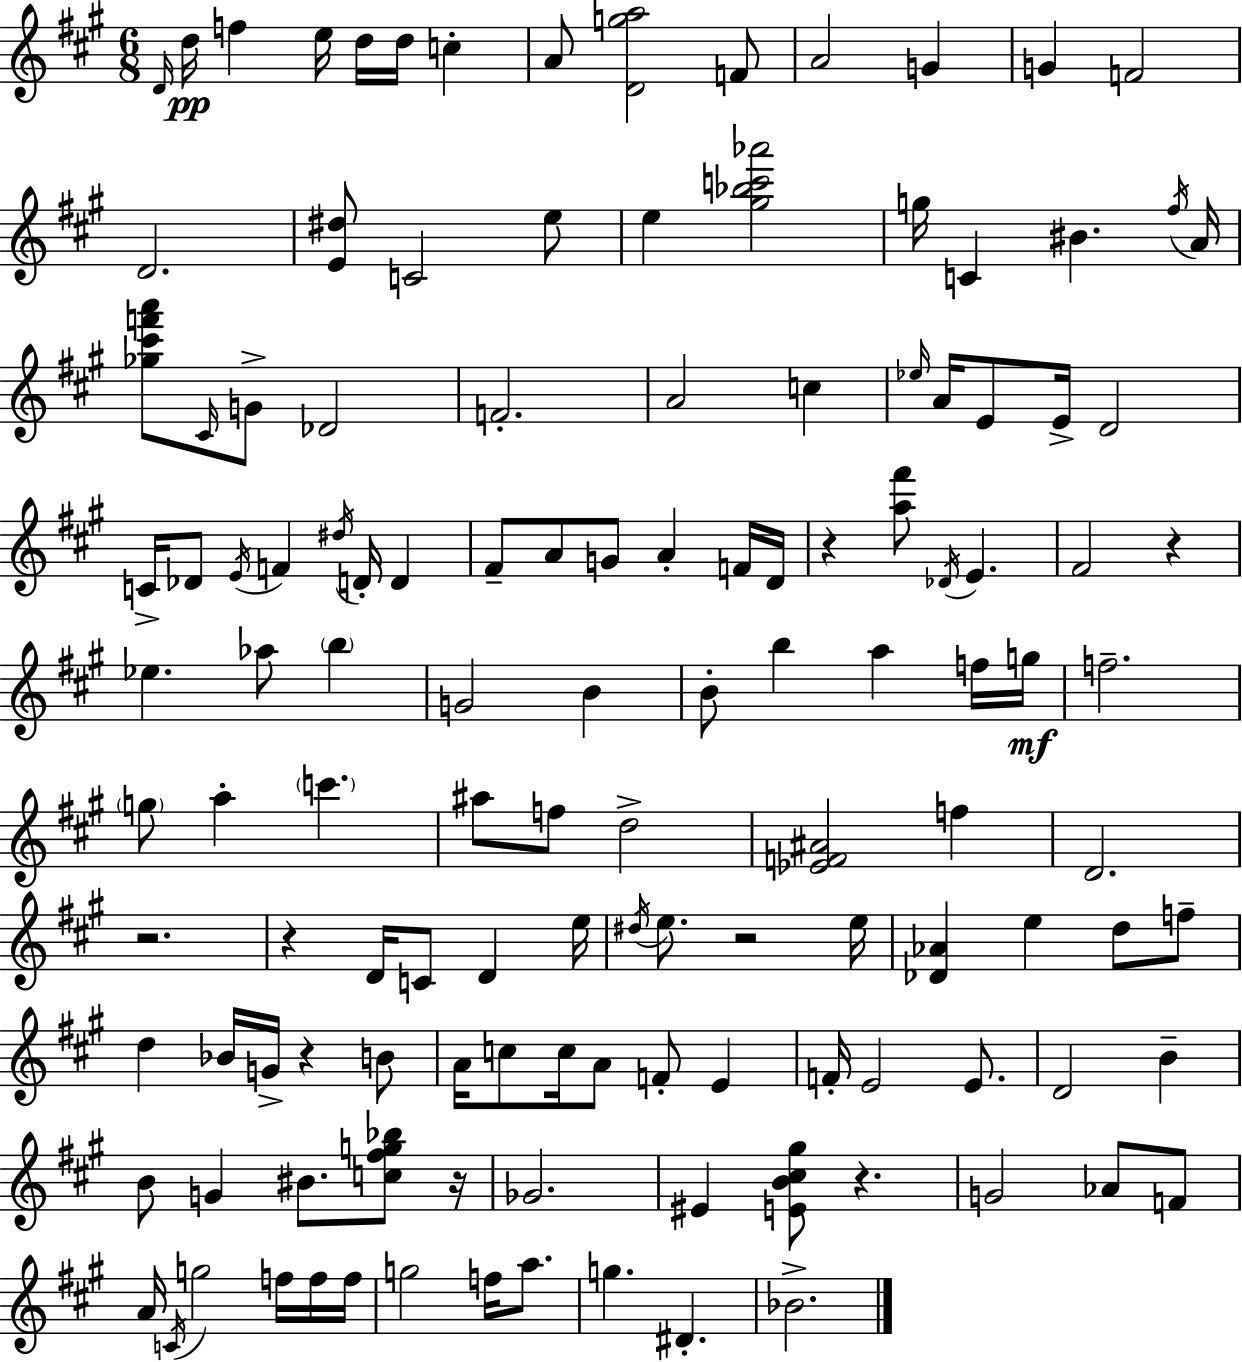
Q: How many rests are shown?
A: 8